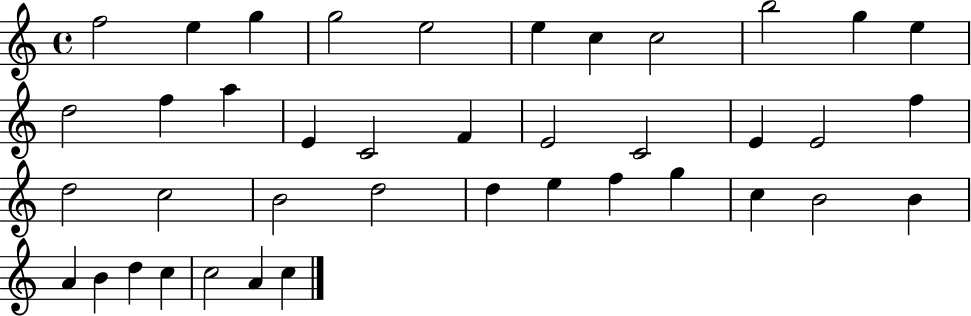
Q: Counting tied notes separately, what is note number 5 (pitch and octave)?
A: E5